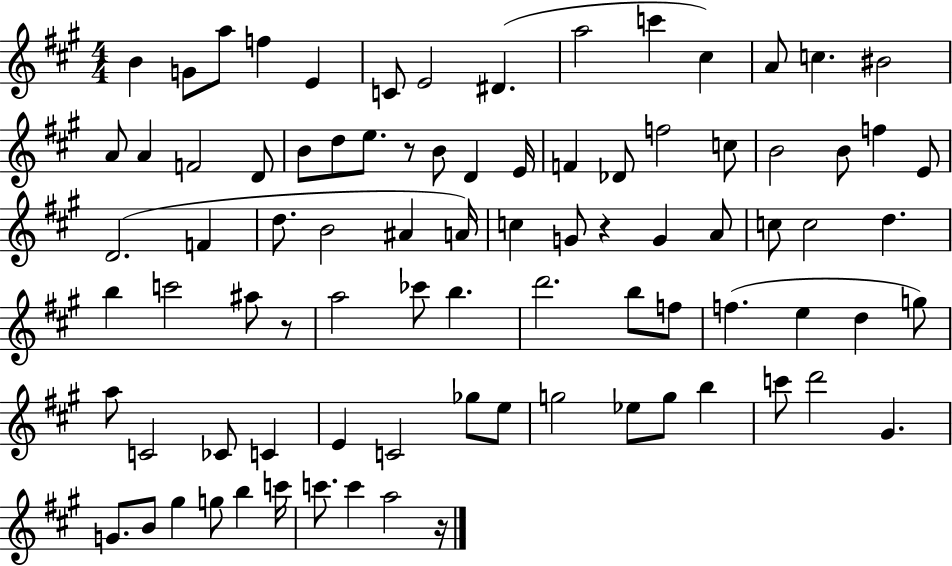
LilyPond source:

{
  \clef treble
  \numericTimeSignature
  \time 4/4
  \key a \major
  b'4 g'8 a''8 f''4 e'4 | c'8 e'2 dis'4.( | a''2 c'''4 cis''4) | a'8 c''4. bis'2 | \break a'8 a'4 f'2 d'8 | b'8 d''8 e''8. r8 b'8 d'4 e'16 | f'4 des'8 f''2 c''8 | b'2 b'8 f''4 e'8 | \break d'2.( f'4 | d''8. b'2 ais'4 a'16) | c''4 g'8 r4 g'4 a'8 | c''8 c''2 d''4. | \break b''4 c'''2 ais''8 r8 | a''2 ces'''8 b''4. | d'''2. b''8 f''8 | f''4.( e''4 d''4 g''8) | \break a''8 c'2 ces'8 c'4 | e'4 c'2 ges''8 e''8 | g''2 ees''8 g''8 b''4 | c'''8 d'''2 gis'4. | \break g'8. b'8 gis''4 g''8 b''4 c'''16 | c'''8. c'''4 a''2 r16 | \bar "|."
}